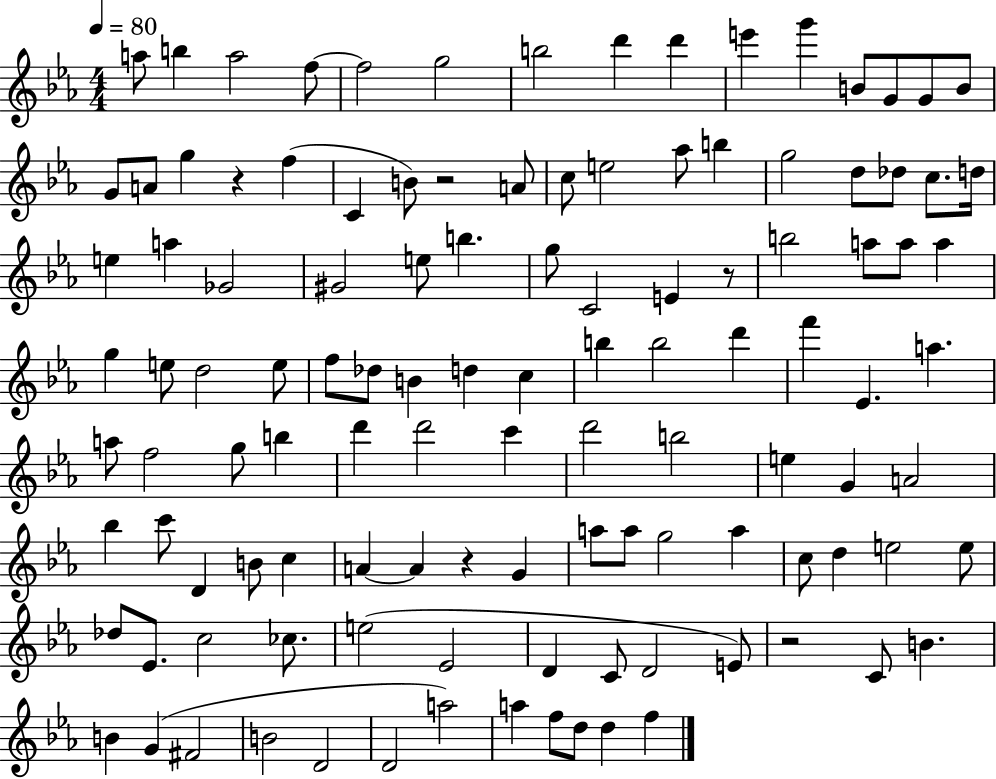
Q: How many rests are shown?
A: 5